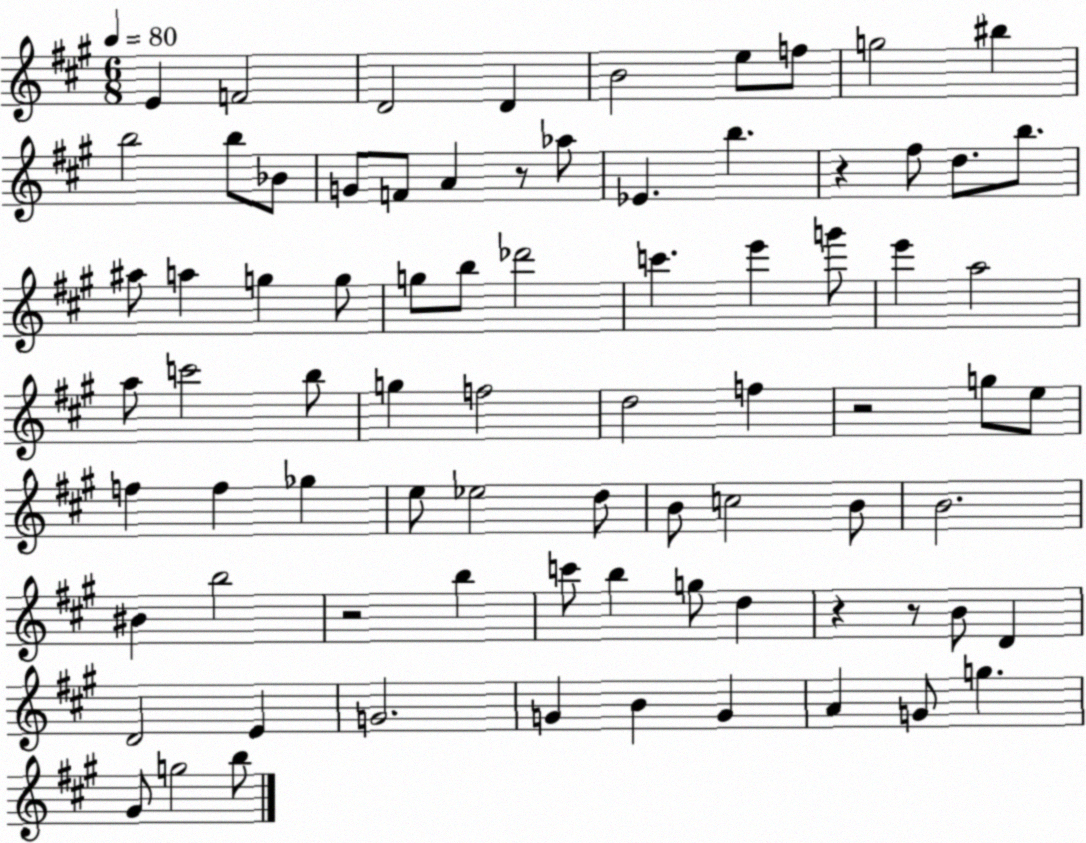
X:1
T:
M:6/8
L:1/8
Q:1/4=80
K:A
E2 =F4 | D4 D2 | B4 e =f | =g4 ^b2 |
b4 b _B | =G =F A2 z _a | _E3 b3 | z2 f d3/2 b3/2 |
^a =a2 =g2 =g | =g b _d'4 | =c'3 e'2 =g' | e'2 a4 |
a =c'4 b | =g2 =f4 | d4 =f2 | z4 =g e |
=f2 =f2 _g2 | e _e4 d | B =c4 B | B6 |
^B2 =b4 | z4 b2 | =c' b2 =g d2 | z2 z B D2 |
D4 E2 | =G6 | =G2 B2 =G2 | A2 =G =g3 |
G =g4 b |]